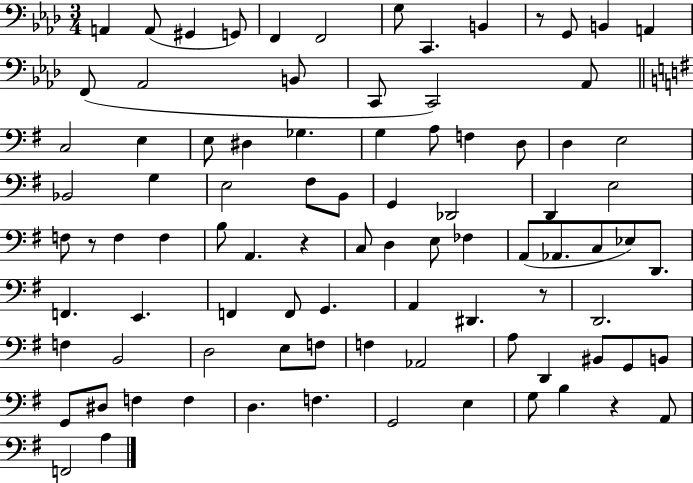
{
  \clef bass
  \numericTimeSignature
  \time 3/4
  \key aes \major
  a,4 a,8( gis,4 g,8) | f,4 f,2 | g8 c,4. b,4 | r8 g,8 b,4 a,4 | \break f,8( aes,2 b,8 | c,8 c,2) aes,8 | \bar "||" \break \key e \minor c2 e4 | e8 dis4 ges4. | g4 a8 f4 d8 | d4 e2 | \break bes,2 g4 | e2 fis8 b,8 | g,4 des,2 | d,4 e2 | \break f8 r8 f4 f4 | b8 a,4. r4 | c8 d4 e8 fes4 | a,8( aes,8. c8 ees8) d,8. | \break f,4. e,4. | f,4 f,8 g,4. | a,4 dis,4. r8 | d,2. | \break f4 b,2 | d2 e8 f8 | f4 aes,2 | a8 d,4 bis,8 g,8 b,8 | \break g,8 dis8 f4 f4 | d4. f4. | g,2 e4 | g8 b4 r4 a,8 | \break f,2 a4 | \bar "|."
}